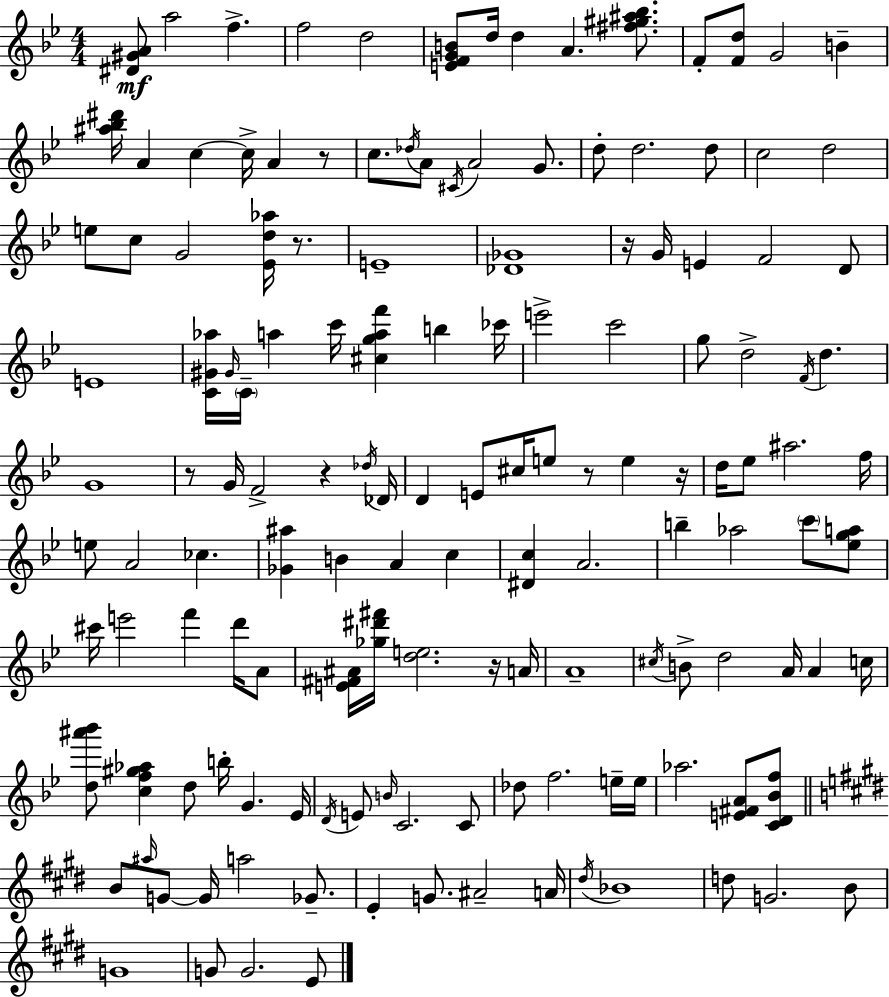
{
  \clef treble
  \numericTimeSignature
  \time 4/4
  \key bes \major
  <dis' gis' a'>8\mf a''2 f''4.-> | f''2 d''2 | <e' f' g' b'>8 d''16 d''4 a'4. <fis'' gis'' ais'' bes''>8. | f'8-. <f' d''>8 g'2 b'4-- | \break <ais'' bes'' dis'''>16 a'4 c''4~ c''16-> a'4 r8 | c''8. \acciaccatura { des''16 } a'8 \acciaccatura { cis'16 } a'2 g'8. | d''8-. d''2. d''8 | c''2 d''2 | \break e''8 c''8 g'2 <ees' d'' aes''>16 r8. | e'1-- | <des' ges'>1 | r16 g'16 e'4 f'2 d'8 | \break e'1 | <c' gis' aes''>16 \grace { gis'16 } \parenthesize c'16-- a''4 c'''16 <cis'' g'' a'' f'''>4 b''4 ces'''16 | e'''2-> c'''2 | g''8 d''2-> \acciaccatura { f'16 } d''4. | \break g'1 | r8 g'16 f'2-> r4 \acciaccatura { des''16 } des'16 | d'4 e'8 cis''16 e''8 r8 e''4 r16 | d''16 ees''8 ais''2. f''16 | \break e''8 a'2 ces''4. | <ges' ais''>4 b'4 a'4 c''4 | <dis' c''>4 a'2. | b''4-- aes''2 \parenthesize c'''8 <ees'' g'' a''>8 | \break cis'''16 e'''2 f'''4 d'''16 a'8 | <e' fis' ais'>16 <ges'' dis''' fis'''>16 <d'' e''>2. r16 a'16 | a'1-- | \acciaccatura { cis''16 } b'8-> d''2 a'16 a'4 c''16 | \break <d'' ais''' bes'''>8 <c'' f'' gis'' aes''>4 d''8 b''16-. g'4. ees'16 | \acciaccatura { d'16 } e'8 \grace { b'16 } c'2. c'8 | des''8 f''2. e''16-- e''16 | aes''2. <e' fis' a'>8 <c' d' bes' f''>8 | \break \bar "||" \break \key e \major b'8 \grace { ais''16 } g'8~ g'16 a''2 ges'8.-- | e'4-. g'8. ais'2-- a'16 | \acciaccatura { dis''16 } bes'1 | d''8 g'2. b'8 | \break g'1 | g'8 g'2. e'8 | \bar "|."
}